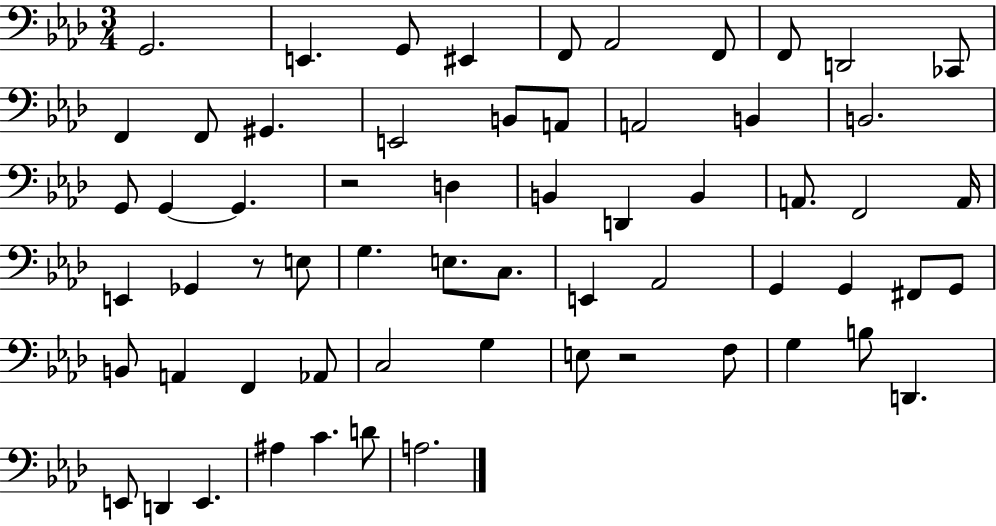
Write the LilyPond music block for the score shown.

{
  \clef bass
  \numericTimeSignature
  \time 3/4
  \key aes \major
  g,2. | e,4. g,8 eis,4 | f,8 aes,2 f,8 | f,8 d,2 ces,8 | \break f,4 f,8 gis,4. | e,2 b,8 a,8 | a,2 b,4 | b,2. | \break g,8 g,4~ g,4. | r2 d4 | b,4 d,4 b,4 | a,8. f,2 a,16 | \break e,4 ges,4 r8 e8 | g4. e8. c8. | e,4 aes,2 | g,4 g,4 fis,8 g,8 | \break b,8 a,4 f,4 aes,8 | c2 g4 | e8 r2 f8 | g4 b8 d,4. | \break e,8 d,4 e,4. | ais4 c'4. d'8 | a2. | \bar "|."
}